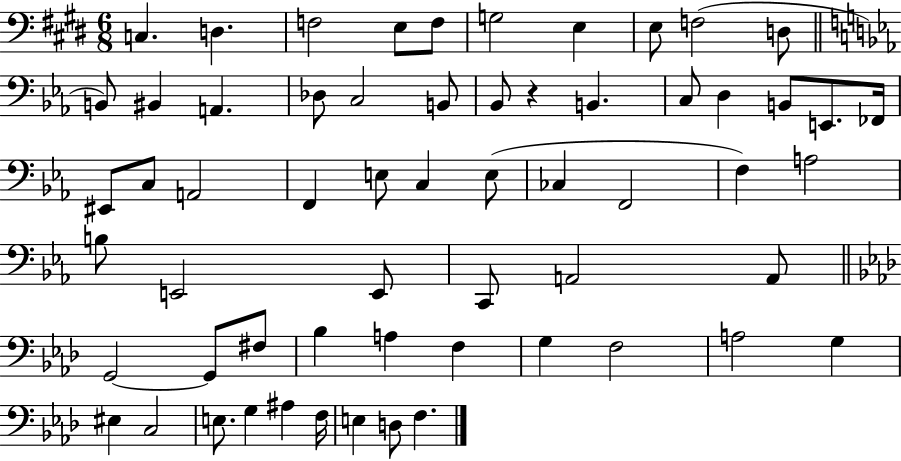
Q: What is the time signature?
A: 6/8